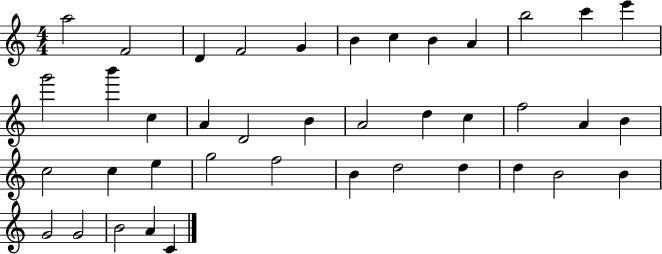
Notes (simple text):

A5/h F4/h D4/q F4/h G4/q B4/q C5/q B4/q A4/q B5/h C6/q E6/q G6/h B6/q C5/q A4/q D4/h B4/q A4/h D5/q C5/q F5/h A4/q B4/q C5/h C5/q E5/q G5/h F5/h B4/q D5/h D5/q D5/q B4/h B4/q G4/h G4/h B4/h A4/q C4/q